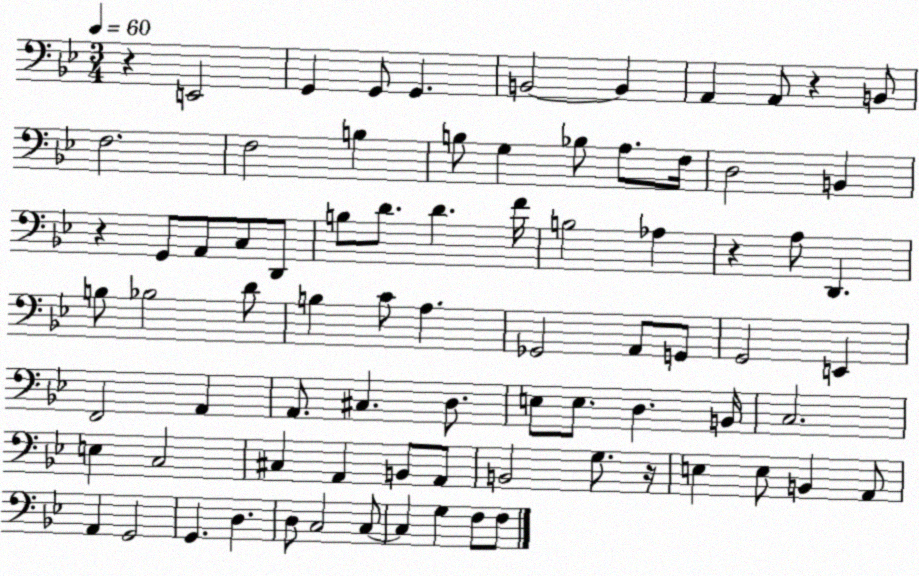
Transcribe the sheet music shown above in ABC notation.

X:1
T:
M:3/4
L:1/8
Q:1/4=60
K:Bb clef=bass
z2 =E,,4 | G,,2 G,, G,,3 | =B,,4- =B,,2 | A,,2 A,, z2 =B,, |
F,6 | F,4 =B,2 | =B, G,2 _B, A,3/2 F,/2 | D,4 =B,,2 |
z2 G,, A,, C, D,, | =B, D3/2 D3 F/2 | =B,4 _A,2 | z2 A, D,,3 |
=B, _B,4 D | =B,2 C A,3 | _G,,4 A,, =G,, | G,,4 =E,,2 |
F,,4 A,,2 | A,,3/2 ^C,3 D,3/2 | =E, =E,3/2 D,3 =B,,/2 | C,6 |
=E,2 C,4 | ^C,2 A,,2 =B,, A,, | =B,,4 G,3/2 z/2 | =E,2 =E, =B,,2 A,, |
A,,2 G,,4 | G,,3 D,3 | D, C,4 C,- | C,2 G,2 F, F, |]